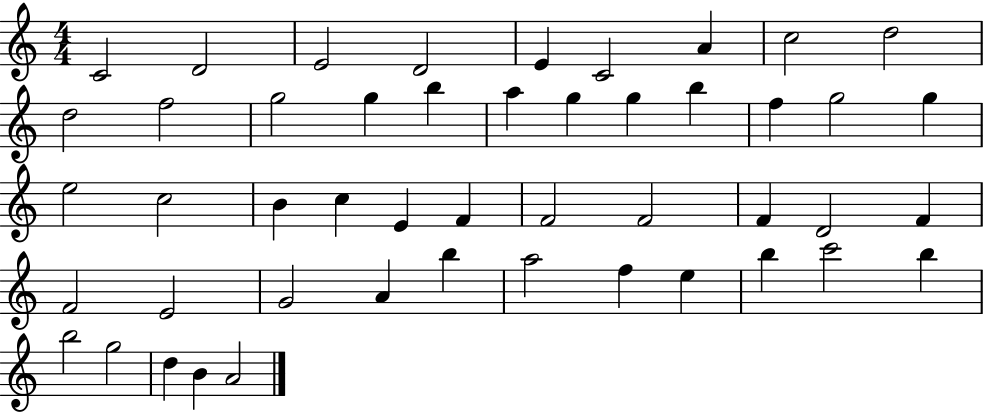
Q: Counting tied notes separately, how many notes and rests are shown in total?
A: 48